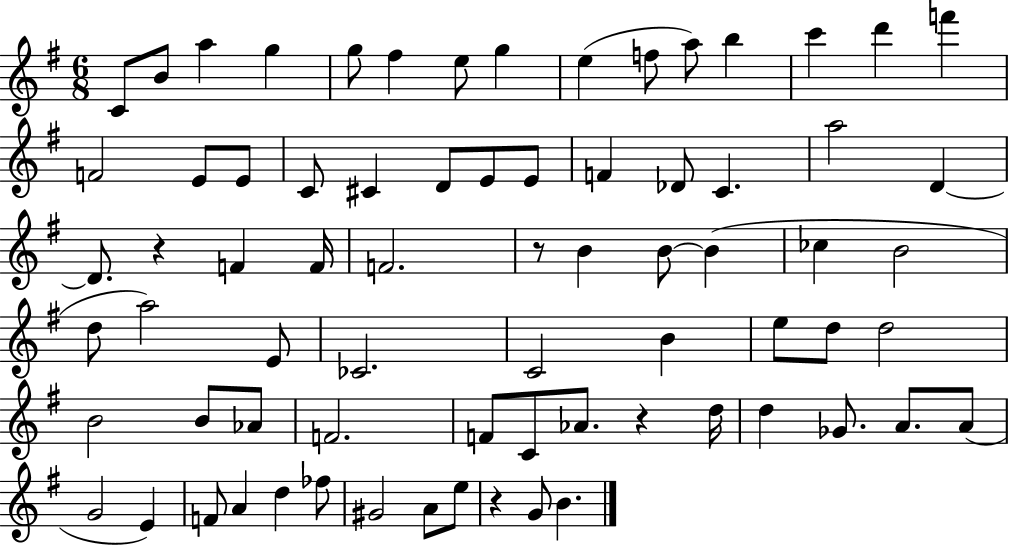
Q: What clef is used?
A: treble